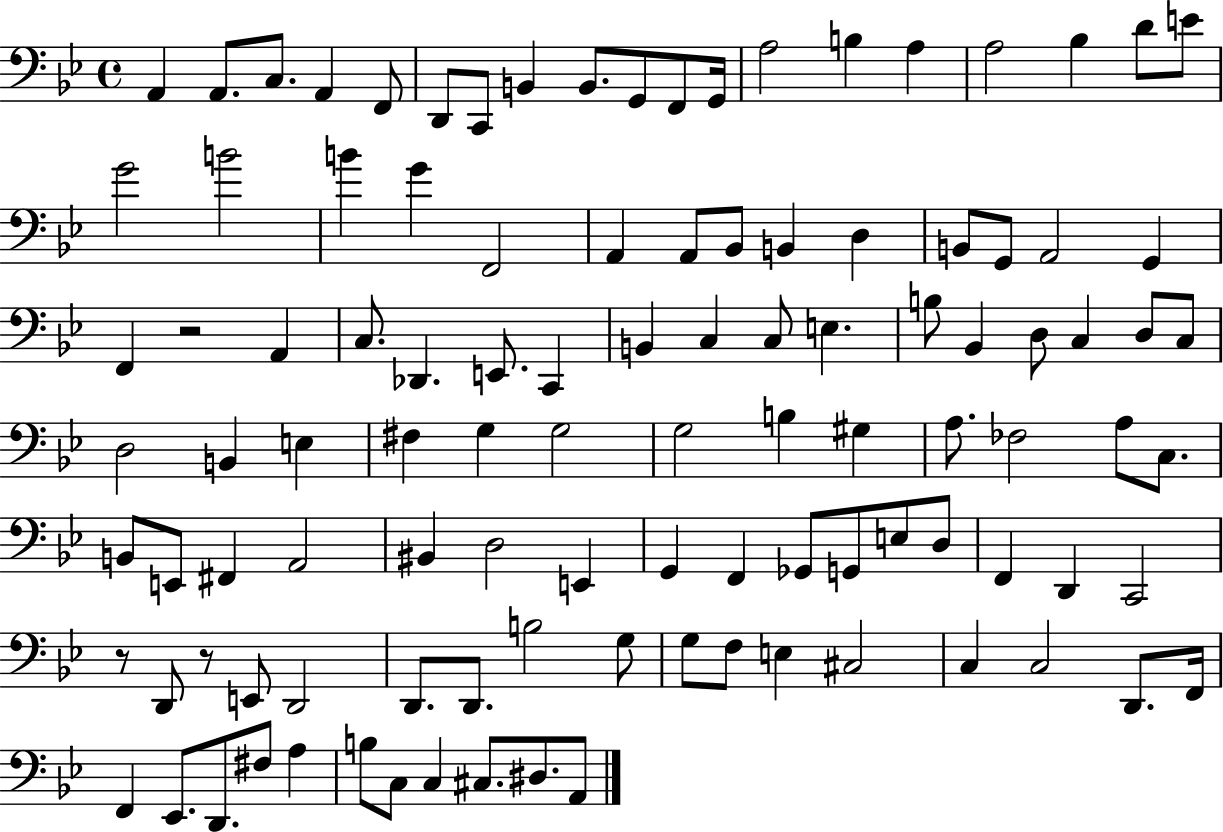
{
  \clef bass
  \time 4/4
  \defaultTimeSignature
  \key bes \major
  a,4 a,8. c8. a,4 f,8 | d,8 c,8 b,4 b,8. g,8 f,8 g,16 | a2 b4 a4 | a2 bes4 d'8 e'8 | \break g'2 b'2 | b'4 g'4 f,2 | a,4 a,8 bes,8 b,4 d4 | b,8 g,8 a,2 g,4 | \break f,4 r2 a,4 | c8. des,4. e,8. c,4 | b,4 c4 c8 e4. | b8 bes,4 d8 c4 d8 c8 | \break d2 b,4 e4 | fis4 g4 g2 | g2 b4 gis4 | a8. fes2 a8 c8. | \break b,8 e,8 fis,4 a,2 | bis,4 d2 e,4 | g,4 f,4 ges,8 g,8 e8 d8 | f,4 d,4 c,2 | \break r8 d,8 r8 e,8 d,2 | d,8. d,8. b2 g8 | g8 f8 e4 cis2 | c4 c2 d,8. f,16 | \break f,4 ees,8. d,8. fis8 a4 | b8 c8 c4 cis8. dis8. a,8 | \bar "|."
}